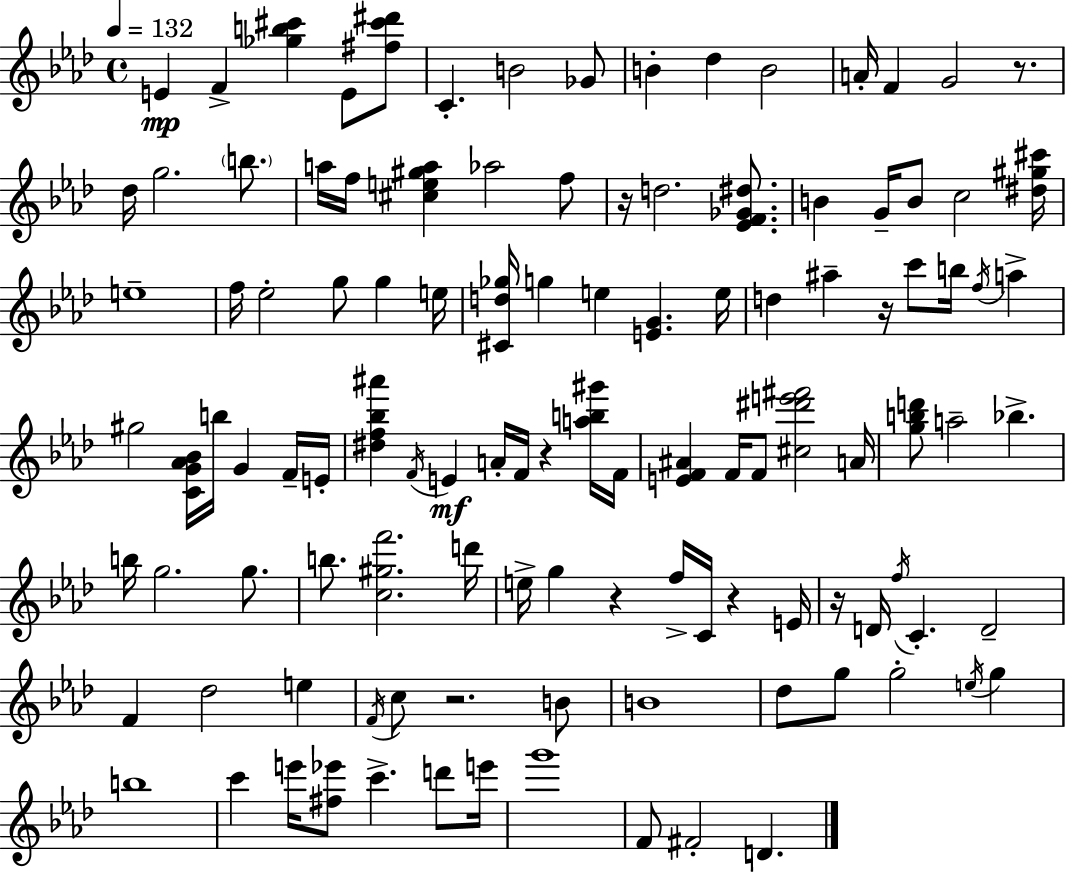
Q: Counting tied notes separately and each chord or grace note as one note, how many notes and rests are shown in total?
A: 113